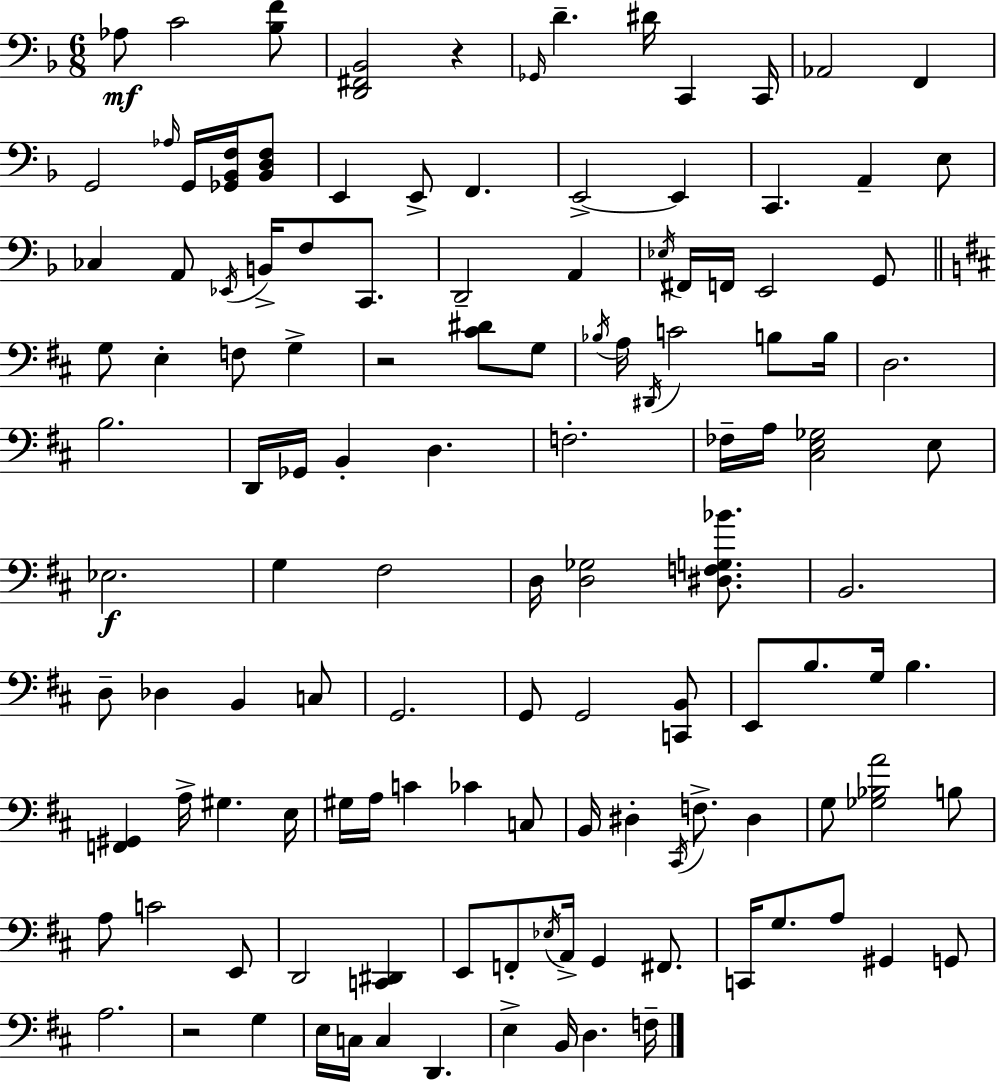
Ab3/e C4/h [Bb3,F4]/e [D2,F#2,Bb2]/h R/q {Gb2/s} D4/q. D#4/s C2/q C2/s Ab2/h F2/q G2/h {Ab3/s} G2/s [Gb2,Bb2,F3]/s [Bb2,D3,F3]/e E2/q E2/e F2/q. E2/h E2/q C2/q. A2/q E3/e Cb3/q A2/e {Eb2/s} B2/s F3/e C2/e. D2/h A2/q {Eb3/s} F#2/s F2/s E2/h G2/e G3/e E3/q F3/e G3/q R/h [C#4,D#4]/e G3/e {Bb3/s} A3/s {D#2/s} C4/h B3/e B3/s D3/h. B3/h. D2/s Gb2/s B2/q D3/q. F3/h. Fb3/s A3/s [C#3,E3,Gb3]/h E3/e Eb3/h. G3/q F#3/h D3/s [D3,Gb3]/h [D#3,F3,G3,Bb4]/e. B2/h. D3/e Db3/q B2/q C3/e G2/h. G2/e G2/h [C2,B2]/e E2/e B3/e. G3/s B3/q. [F2,G#2]/q A3/s G#3/q. E3/s G#3/s A3/s C4/q Cb4/q C3/e B2/s D#3/q {C#2/s} F3/e. D#3/q G3/e [Gb3,Bb3,A4]/h B3/e A3/e C4/h E2/e D2/h [C2,D#2]/q E2/e F2/e {Eb3/s} A2/s G2/q F#2/e. C2/s G3/e. A3/e G#2/q G2/e A3/h. R/h G3/q E3/s C3/s C3/q D2/q. E3/q B2/s D3/q. F3/s